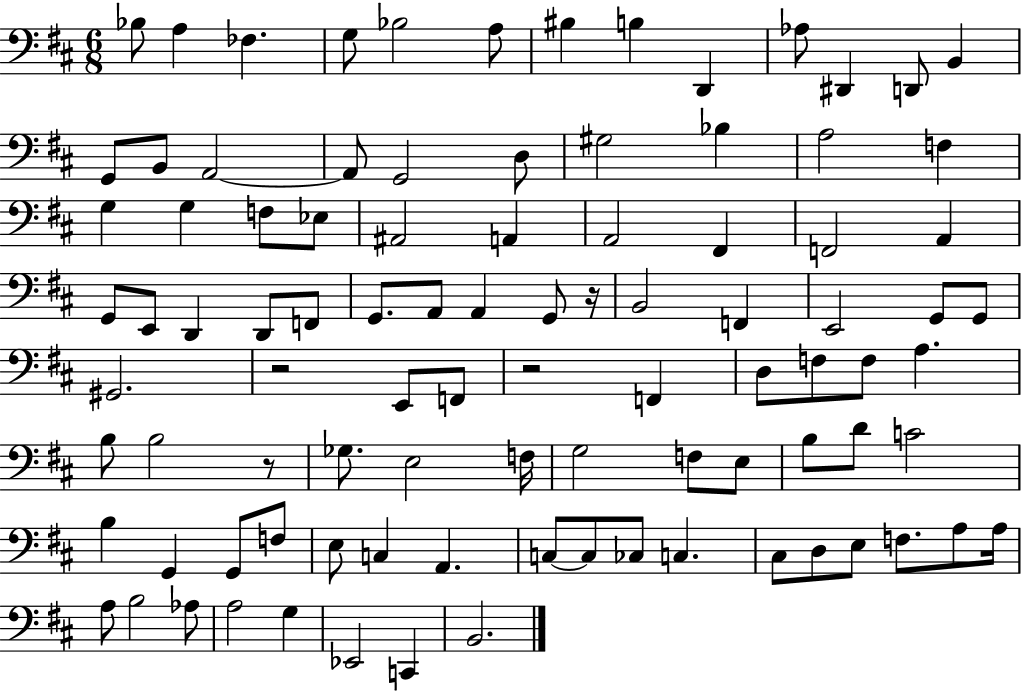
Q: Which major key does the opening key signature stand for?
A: D major